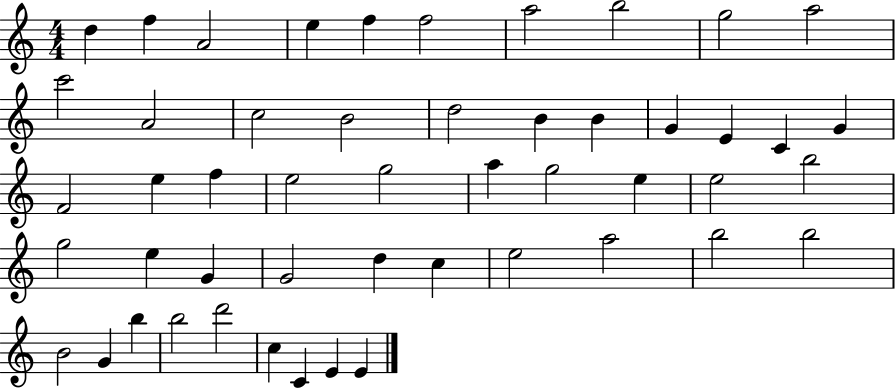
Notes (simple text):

D5/q F5/q A4/h E5/q F5/q F5/h A5/h B5/h G5/h A5/h C6/h A4/h C5/h B4/h D5/h B4/q B4/q G4/q E4/q C4/q G4/q F4/h E5/q F5/q E5/h G5/h A5/q G5/h E5/q E5/h B5/h G5/h E5/q G4/q G4/h D5/q C5/q E5/h A5/h B5/h B5/h B4/h G4/q B5/q B5/h D6/h C5/q C4/q E4/q E4/q